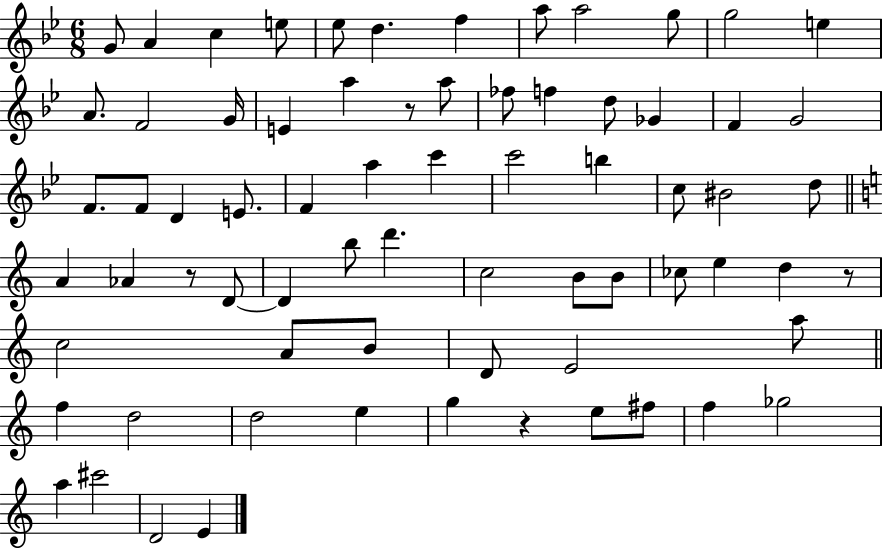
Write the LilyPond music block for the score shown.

{
  \clef treble
  \numericTimeSignature
  \time 6/8
  \key bes \major
  g'8 a'4 c''4 e''8 | ees''8 d''4. f''4 | a''8 a''2 g''8 | g''2 e''4 | \break a'8. f'2 g'16 | e'4 a''4 r8 a''8 | fes''8 f''4 d''8 ges'4 | f'4 g'2 | \break f'8. f'8 d'4 e'8. | f'4 a''4 c'''4 | c'''2 b''4 | c''8 bis'2 d''8 | \break \bar "||" \break \key c \major a'4 aes'4 r8 d'8~ | d'4 b''8 d'''4. | c''2 b'8 b'8 | ces''8 e''4 d''4 r8 | \break c''2 a'8 b'8 | d'8 e'2 a''8 | \bar "||" \break \key a \minor f''4 d''2 | d''2 e''4 | g''4 r4 e''8 fis''8 | f''4 ges''2 | \break a''4 cis'''2 | d'2 e'4 | \bar "|."
}